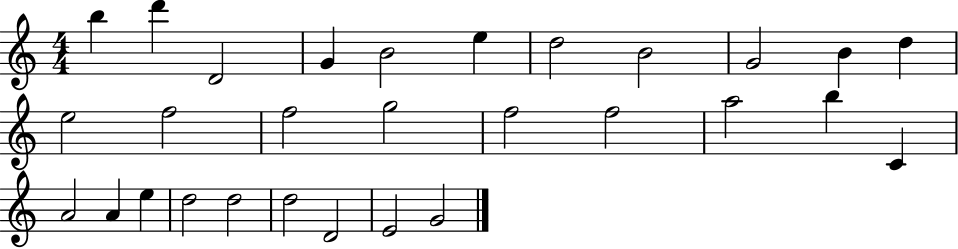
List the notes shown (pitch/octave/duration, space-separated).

B5/q D6/q D4/h G4/q B4/h E5/q D5/h B4/h G4/h B4/q D5/q E5/h F5/h F5/h G5/h F5/h F5/h A5/h B5/q C4/q A4/h A4/q E5/q D5/h D5/h D5/h D4/h E4/h G4/h